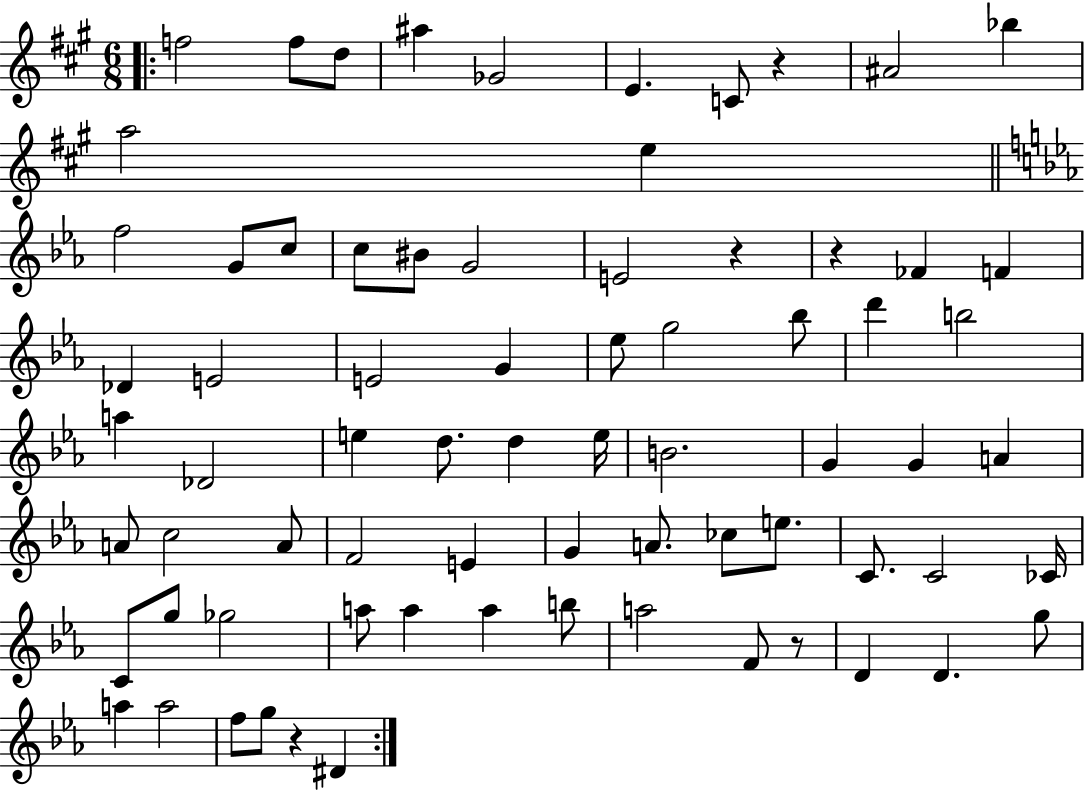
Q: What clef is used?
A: treble